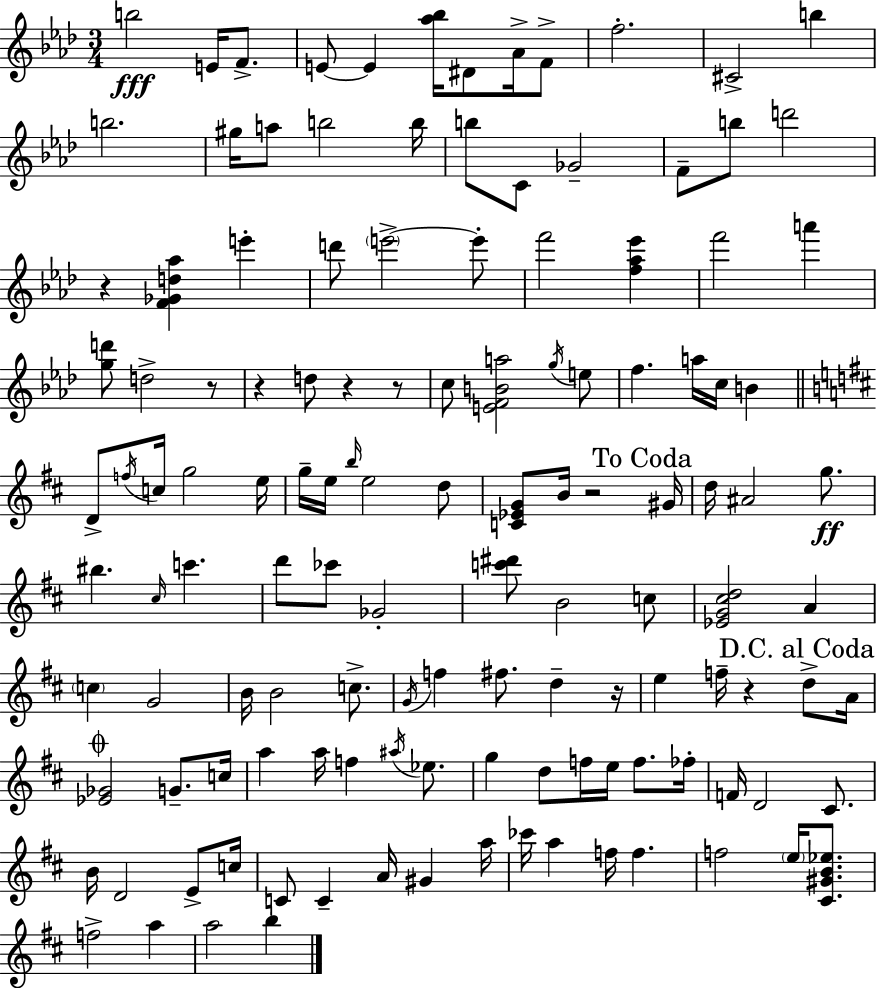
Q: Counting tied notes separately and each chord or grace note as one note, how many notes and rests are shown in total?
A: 128